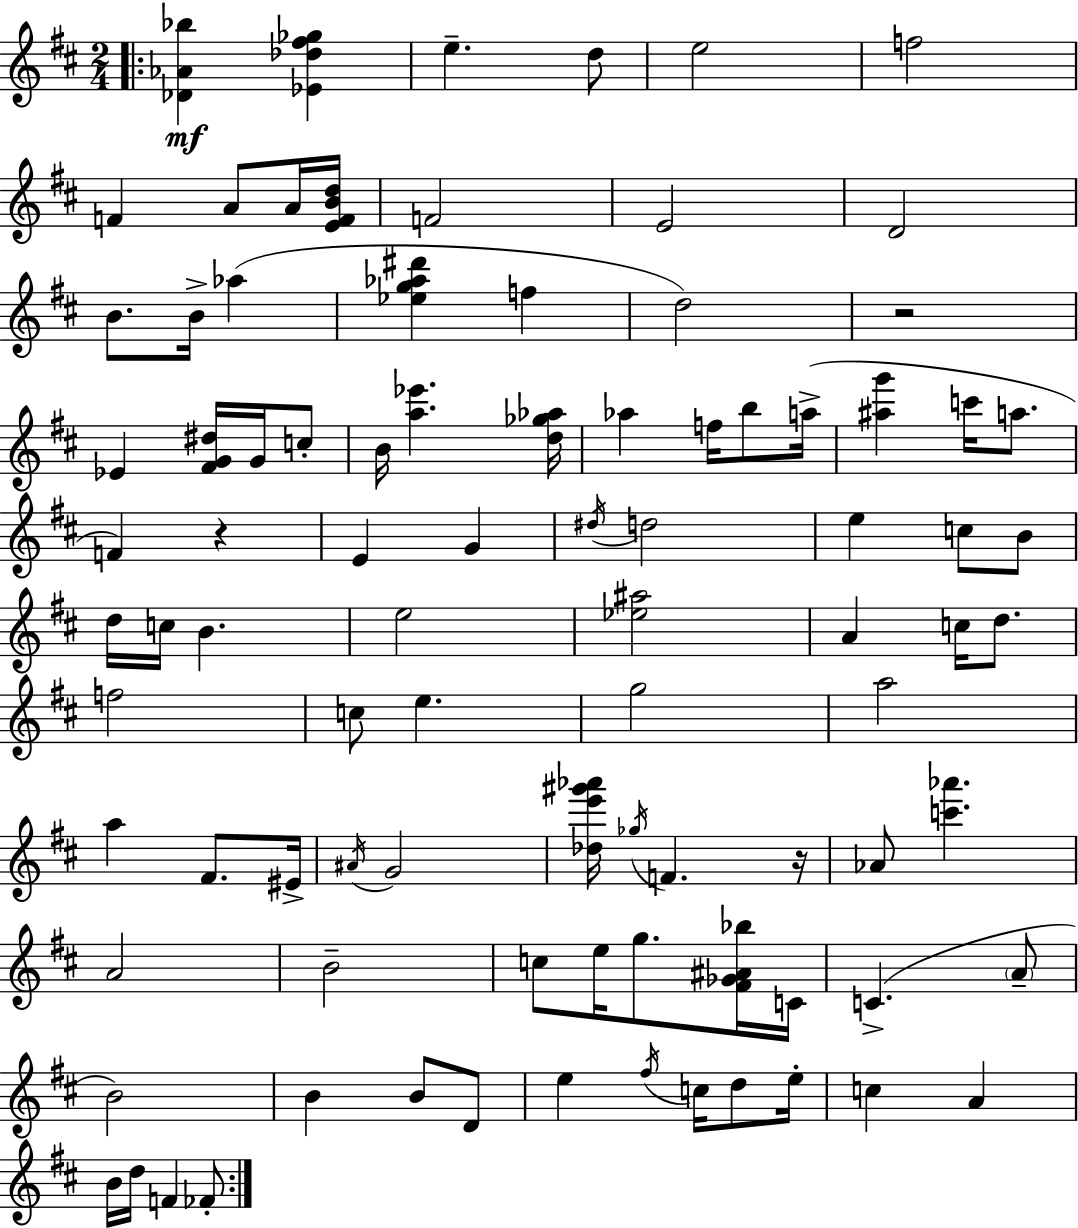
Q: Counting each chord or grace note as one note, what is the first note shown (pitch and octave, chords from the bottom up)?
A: [Db4,Ab4,Bb5]